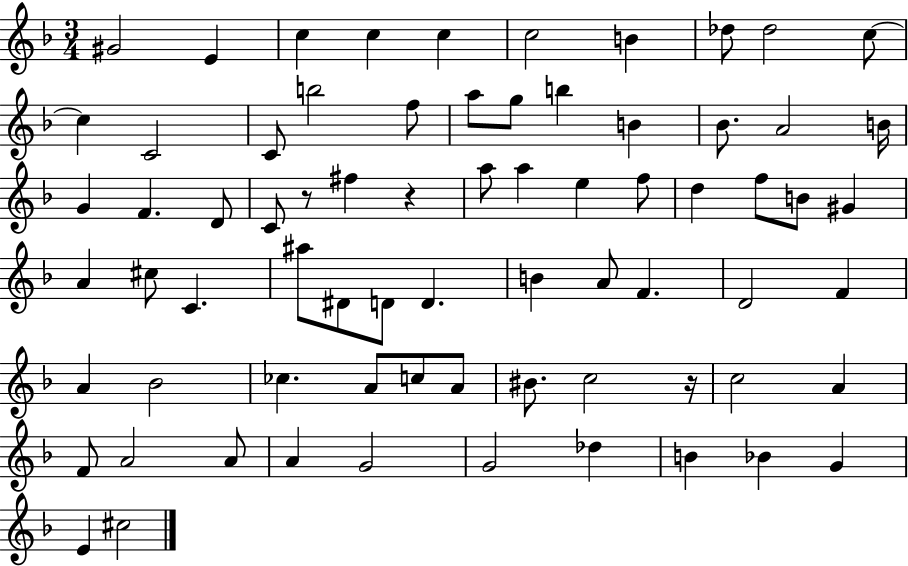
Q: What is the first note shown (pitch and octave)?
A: G#4